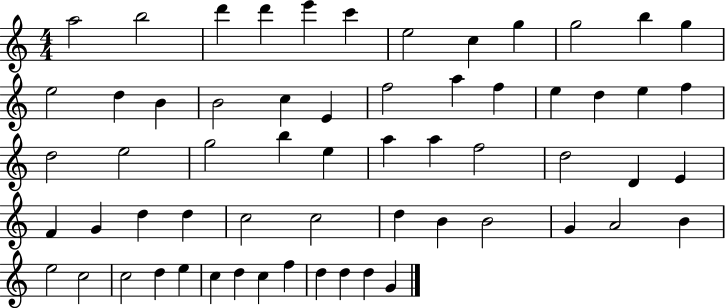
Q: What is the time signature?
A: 4/4